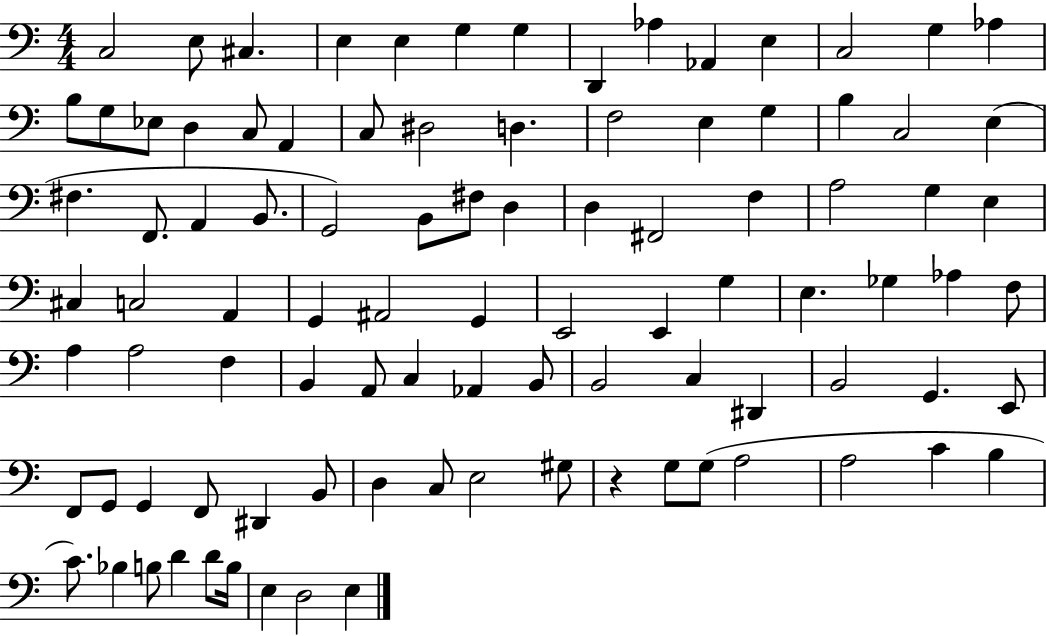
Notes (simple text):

C3/h E3/e C#3/q. E3/q E3/q G3/q G3/q D2/q Ab3/q Ab2/q E3/q C3/h G3/q Ab3/q B3/e G3/e Eb3/e D3/q C3/e A2/q C3/e D#3/h D3/q. F3/h E3/q G3/q B3/q C3/h E3/q F#3/q. F2/e. A2/q B2/e. G2/h B2/e F#3/e D3/q D3/q F#2/h F3/q A3/h G3/q E3/q C#3/q C3/h A2/q G2/q A#2/h G2/q E2/h E2/q G3/q E3/q. Gb3/q Ab3/q F3/e A3/q A3/h F3/q B2/q A2/e C3/q Ab2/q B2/e B2/h C3/q D#2/q B2/h G2/q. E2/e F2/e G2/e G2/q F2/e D#2/q B2/e D3/q C3/e E3/h G#3/e R/q G3/e G3/e A3/h A3/h C4/q B3/q C4/e. Bb3/q B3/e D4/q D4/e B3/s E3/q D3/h E3/q